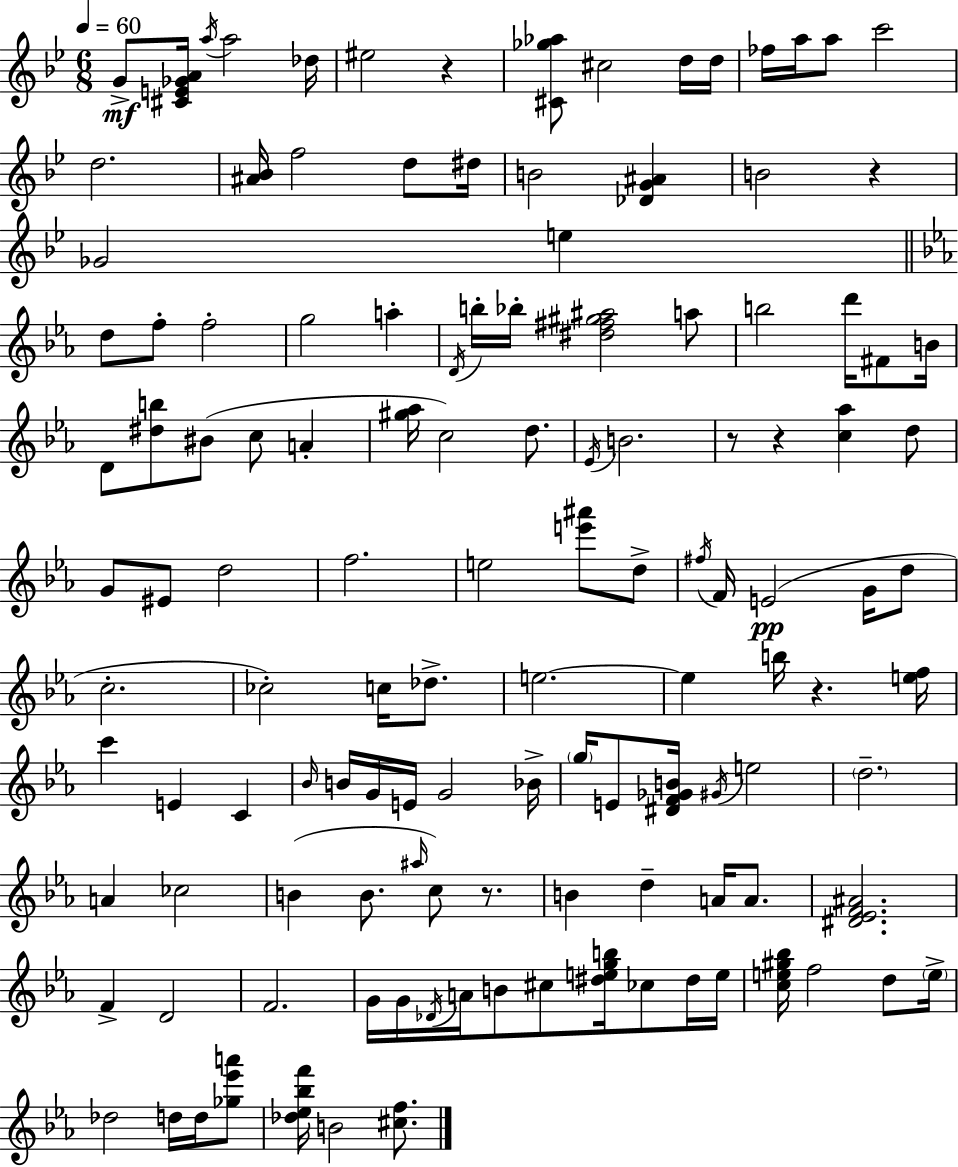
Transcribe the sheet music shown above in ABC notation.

X:1
T:
M:6/8
L:1/8
Q:1/4=60
K:Gm
!mf!!accent!G [^C=E_GA]/2 {/a/2} a4 _d/2 | ^e4 z2 | [^C_g_a] ^c4 d/2 d/2 | _f/2 a/2 a c'4 |
d6 | [^AB]/2 f4 d ^d/2 | =B4 [_DG^A]2 | =B4 z2 |
_G4 =e2 ||
K:Eb
d .f .f4 | g4 .=a2 | {/D/2} .=b/2 ._b/2 [^d^f^g^a]4 =a | =b4 d'/2 ^F =B/2 |
D [^d=b] (^B c .=A2 | [^ga]/2 c4) d3/2 | {/E/2} =B6 | z z2 [ca]2 d |
G ^E d4 | f6 | =e4 [=e'^a'] !accent!d | {/^f/2} =F/2 (!pp!=E4 G/2 d |
.c6 | ._c4) =c/2 !accent!_d3/2 | =e6- | =e2 =b/2 z3 [=ef]/2 |
c'2 =E2 C2 | {B/2} =B/2 G/2 =E/2 G4 !accent!_B/2 | g/2 =E [^DF_G=B]/2 {/^G/2} =e4 | !tenuto!d6 |
=A2 _c4 | (=B2 =B3/2 {^a/2} c) z3/2 | =B2 !tenuto!d2 =A/2 =A3/2 | [^DEF^A]6 |
!accent!F2 D4 | F6 | G/2 G/2 {/_D/2} =A/2 =B ^c [^d=eg=b]/2 _c ^d/2 =e/2 | [c=e^gb]/2 f4 d !accent!=e/2 |
_d4 =d/2 =d/2 [_ge'=a'] | [_debf']/2 =B4 [^cf]3/2 |]